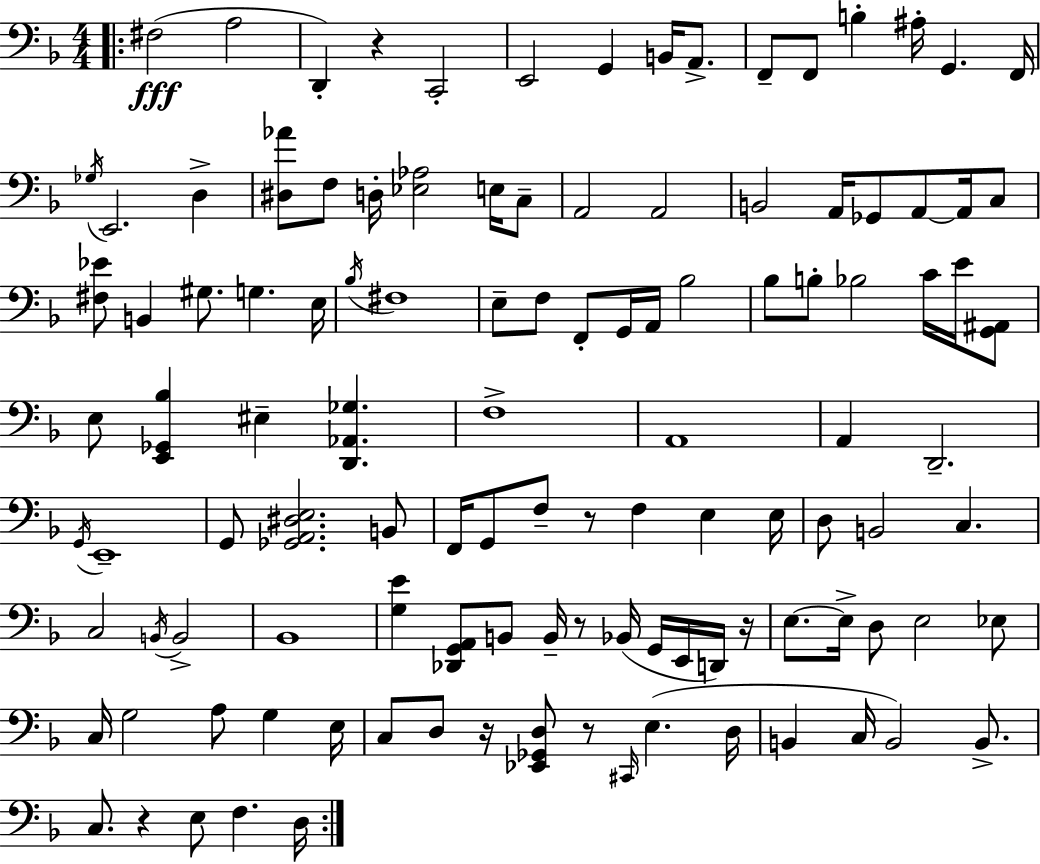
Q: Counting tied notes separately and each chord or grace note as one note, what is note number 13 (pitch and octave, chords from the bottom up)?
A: G2